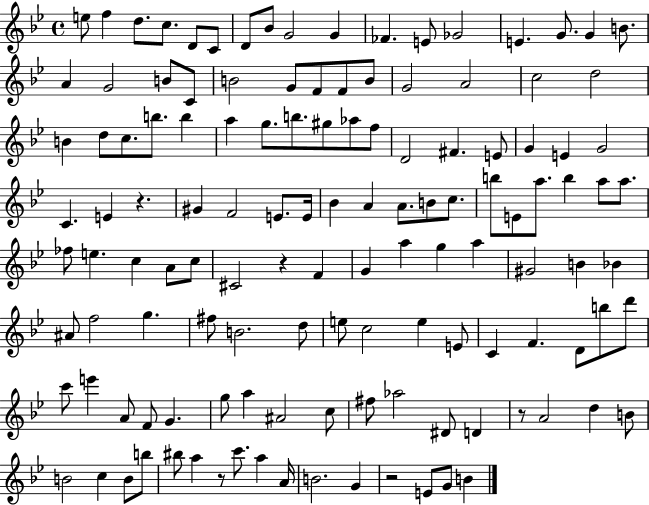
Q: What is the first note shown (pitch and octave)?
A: E5